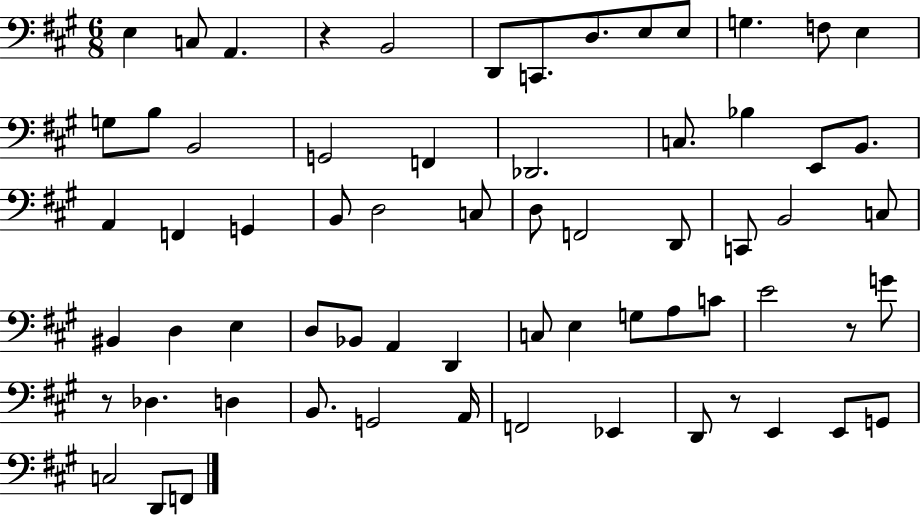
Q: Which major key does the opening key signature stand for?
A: A major